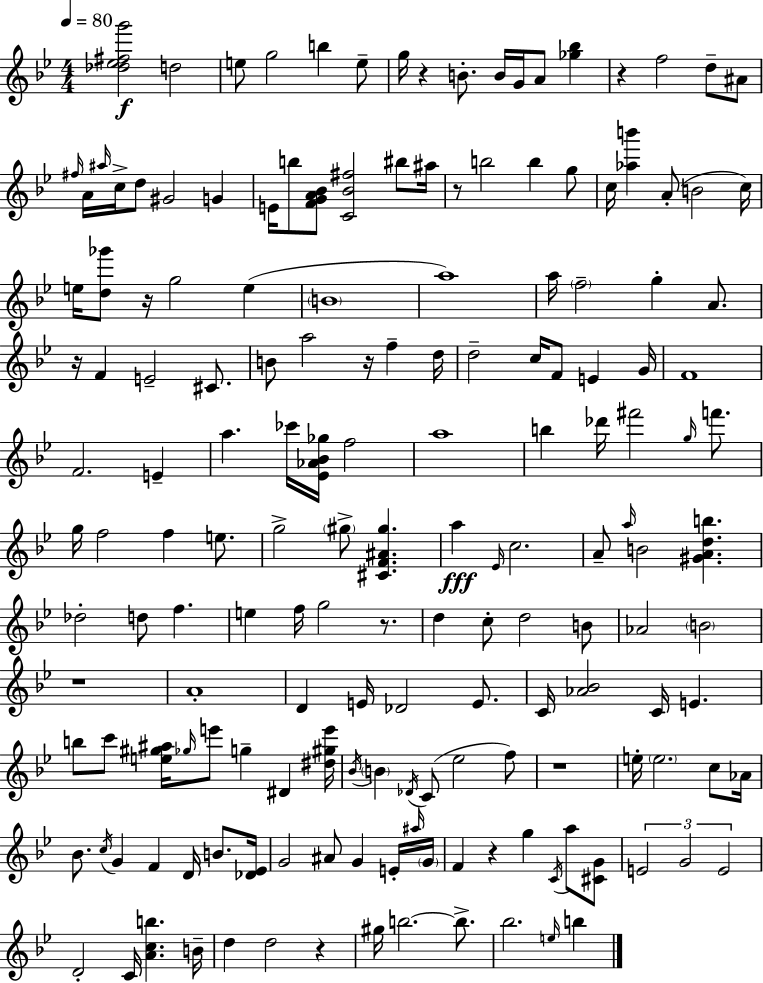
{
  \clef treble
  \numericTimeSignature
  \time 4/4
  \key bes \major
  \tempo 4 = 80
  <des'' ees'' fis'' g'''>2\f d''2 | e''8 g''2 b''4 e''8-- | g''16 r4 b'8.-. b'16 g'16 a'8 <ges'' bes''>4 | r4 f''2 d''8-- ais'8 | \break \grace { fis''16 } a'16 \grace { ais''16 } c''16-> d''8 gis'2 g'4 | e'16 b''8 <f' g' a' bes'>8 <c' bes' fis''>2 bis''8 ais''16 | r8 b''2 b''4 g''8 | c''16 <aes'' b'''>4 a'8-.( b'2 c''16) | \break e''16 <d'' ges'''>8 r16 g''2 e''4( | \parenthesize b'1 | a''1) | a''16 \parenthesize f''2-- g''4-. a'8. | \break r16 f'4 e'2-- cis'8. | b'8 a''2 r16 f''4-- d''16 | d''2-- c''16 f'8 e'4 g'16 | f'1 | \break f'2. e'4-- | a''4. ces'''16 <ees' aes' bes' ges''>16 f''2 | a''1 | b''4 des'''16 fis'''2 \grace { g''16 } f'''8. | \break g''16 f''2 f''4 e''8. | g''2-> \parenthesize gis''8-> <cis' f' ais' gis''>4. | a''4\fff \grace { ees'16 } c''2. | a'8-- \grace { a''16 } b'2 <gis' a' d'' b''>4. | \break des''2-. d''8 f''4. | e''4 f''16 g''2 r8. | d''4 c''8-. d''2 b'8 | aes'2 \parenthesize b'2 | \break r1 | a'1-. | d'4 e'16 des'2 e'8. | c'16 <aes' bes'>2 c'16 e'4. | \break b''8 c'''8 <e'' gis'' ais''>16 \grace { ges''16 } e'''8 g''4-- dis'4 <dis'' gis'' e'''>16 | \acciaccatura { bes'16 } \parenthesize b'4 \acciaccatura { des'16 }( c'8 ees''2 f''8) | r1 | e''16-. \parenthesize e''2. c''8 aes'16 | \break bes'8. \acciaccatura { c''16 } g'4 f'4 d'16 b'8. <des' ees'>16 | g'2 ais'8 g'4 e'16-. \grace { ais''16 } \parenthesize g'16 | f'4 r4 g''4 \acciaccatura { c'16 } a''8 <cis' g'>8 | \tuplet 3/2 { e'2 g'2 e'2 } | \break d'2-. c'16 <a' c'' b''>4. b'16-- | d''4 d''2 r4 | gis''16 b''2.~ b''8.-> | bes''2. \grace { e''16 } b''4 | \break \bar "|."
}